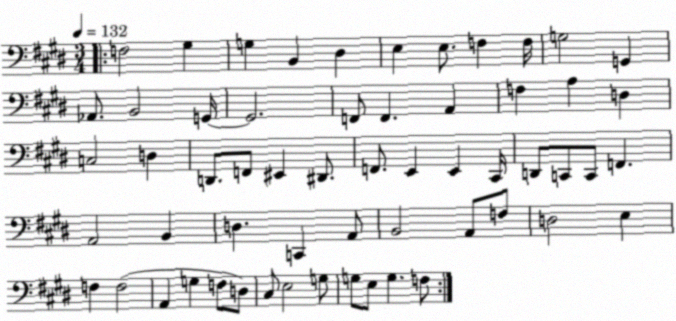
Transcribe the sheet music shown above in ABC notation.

X:1
T:
M:3/4
L:1/8
Q:1/4=132
K:E clef=bass
|: =F,4 G,2 | =G,2 B,,2 D,2 | E,2 E,3/2 =F,2 =F,/2 | =G,4 =G,,2 |
_A,,3/2 B,,4 =G,,/2- | =G,,6 | =F,, =F,,3 A,,2 | =F,2 A,2 =D,2 |
=C,4 =D,2 | =D,,3/2 =F,, ^E,,2 ^D,,3/2 | =F,,3/2 E,,2 E,,2 C,,/2 | =D,, =C,, =C,, =F,,3 |
A,,4 B,,2 | =D,3 =C,,2 A,, | B,,4 A,, =F, | =D,4 E,2 |
=F,2 (=F,4 | A,,2 =G,2 =F, =D,) | C, E,4 =G, | =G, E, =G,3 =F, :|